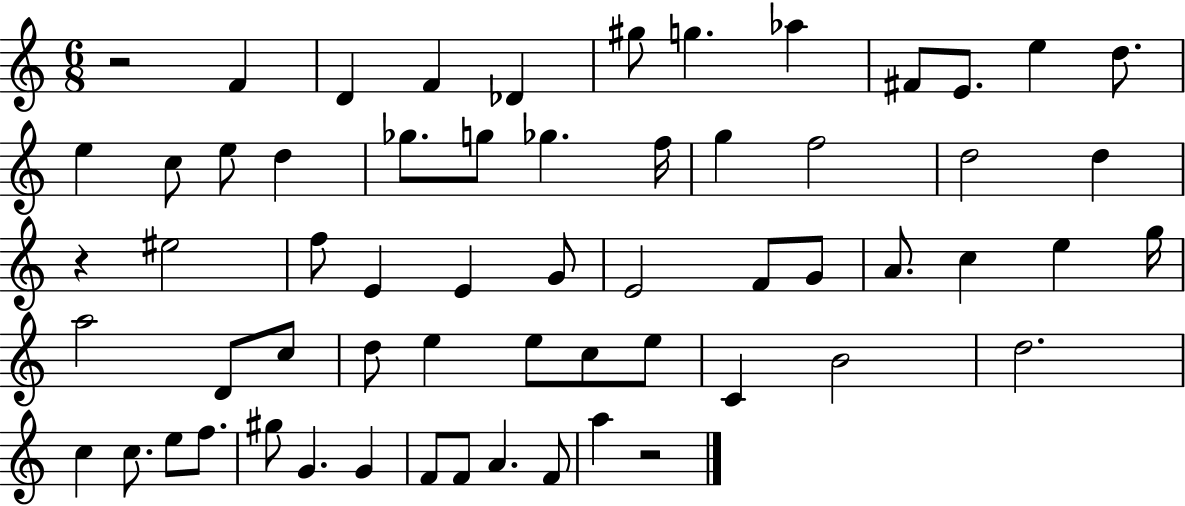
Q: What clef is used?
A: treble